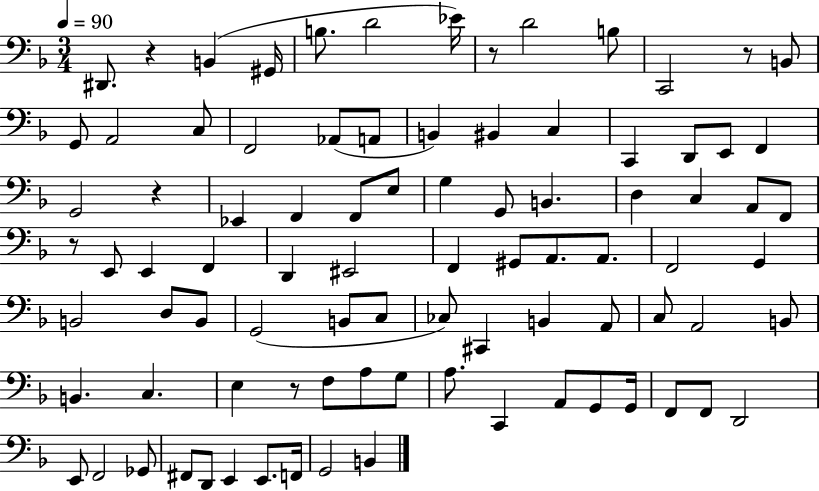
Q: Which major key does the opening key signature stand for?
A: F major